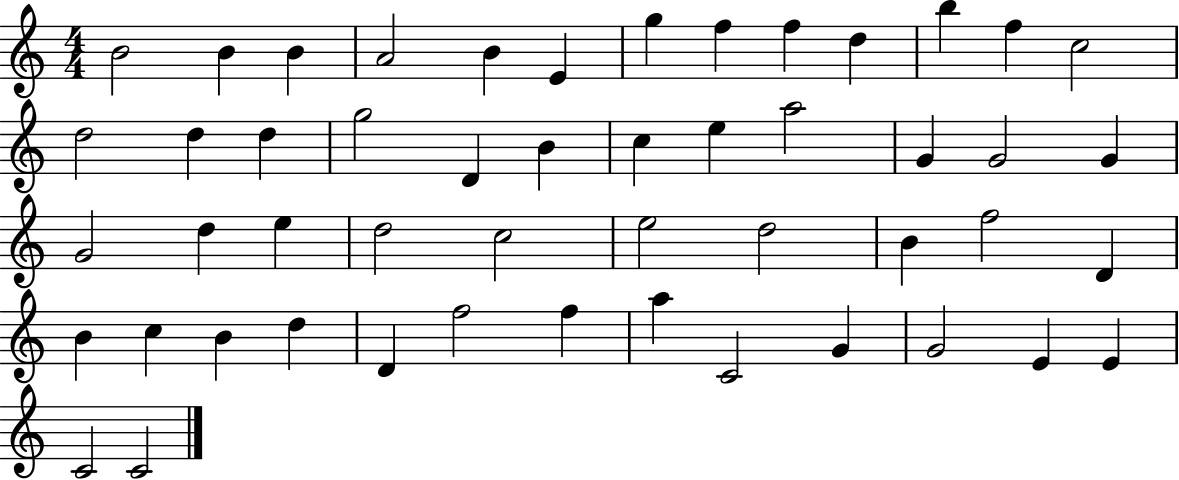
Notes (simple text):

B4/h B4/q B4/q A4/h B4/q E4/q G5/q F5/q F5/q D5/q B5/q F5/q C5/h D5/h D5/q D5/q G5/h D4/q B4/q C5/q E5/q A5/h G4/q G4/h G4/q G4/h D5/q E5/q D5/h C5/h E5/h D5/h B4/q F5/h D4/q B4/q C5/q B4/q D5/q D4/q F5/h F5/q A5/q C4/h G4/q G4/h E4/q E4/q C4/h C4/h